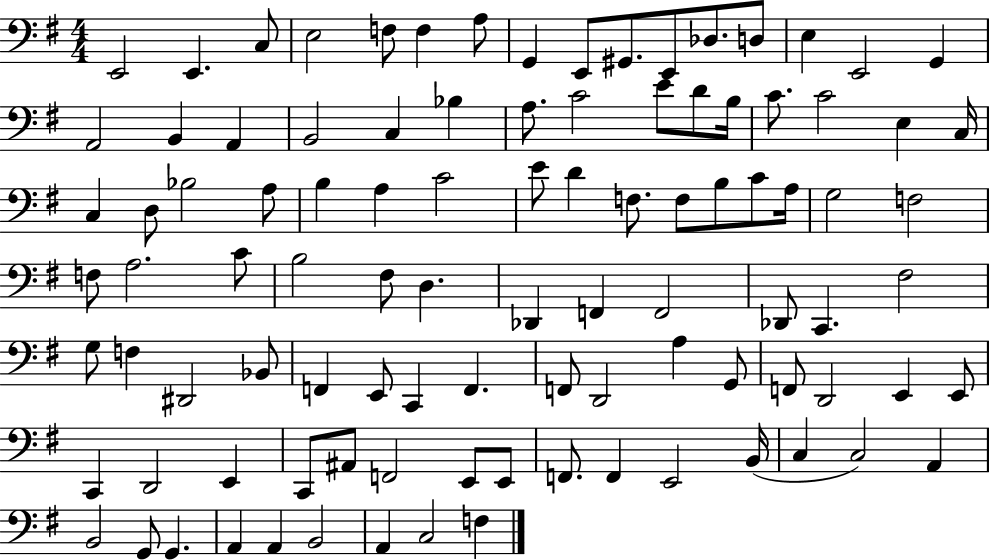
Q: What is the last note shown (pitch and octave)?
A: F3